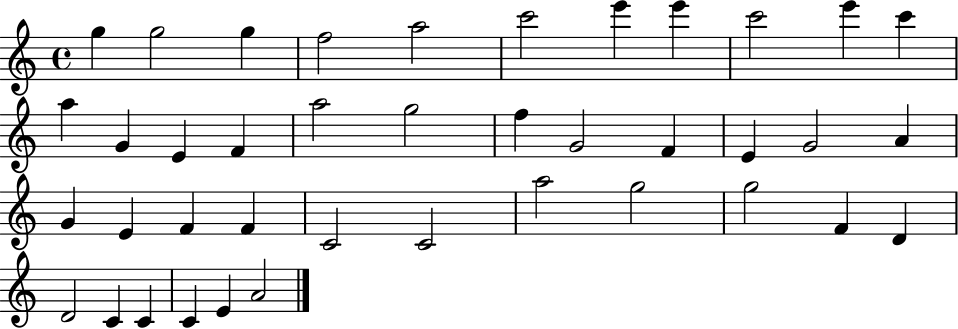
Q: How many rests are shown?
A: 0